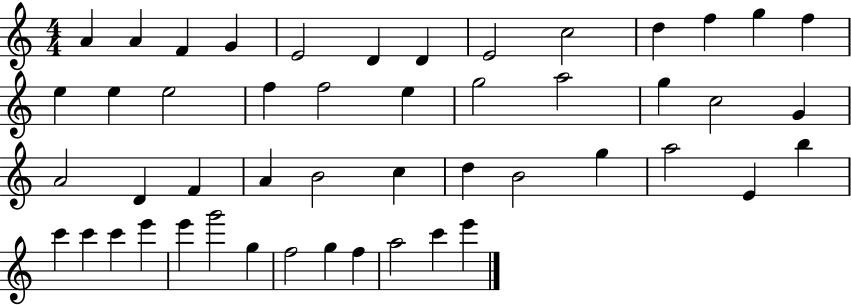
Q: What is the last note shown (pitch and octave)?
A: E6